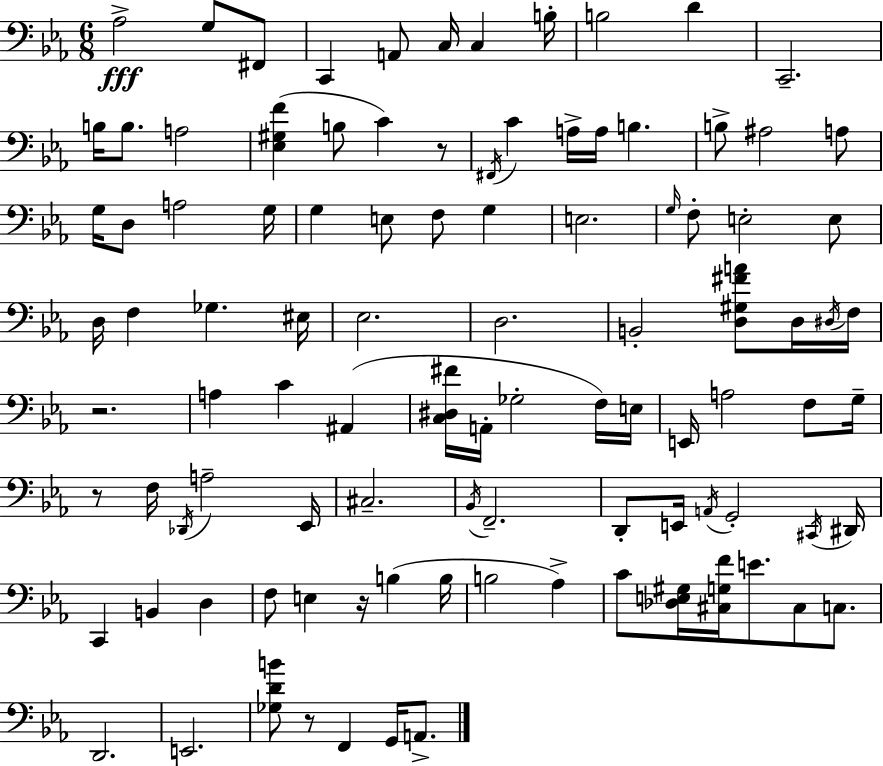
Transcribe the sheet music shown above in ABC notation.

X:1
T:
M:6/8
L:1/8
K:Eb clef=bass
!fff!!accent!A,4 G, ^F,, | C,,2 =A,, C,/2 C,2 .=B,/2 | =B,4 D2 | !tenuto!C,,6 |
=B,/2 =B,3/2 =A,4 | ([E,^G,F]2 =B, C2) z | {/^F,,/2} C2 !accent!=A,/2 =A,/2 =B,3 | !accent!=B, ^A,4 =A, |
G,/2 D, =A,4 G,/2 | G,2 =E, F, G,2 | =E,6 | {G,/2} .F, .=E,4 =E, |
D,/2 F,2 _G,3 ^E,/2 | E,6 | D,6 | .=B,,4 [D,^G,^F=A] D,/2 {/^D,/2} =F,/2 |
z6 | =A,2 C2 (^A,,2 | [C,^D,^F]/2 .=A,,/2 ._G,4 =F,/2) =E,/2 | =E,,/2 =A,4 F, !tenuto!G,/2 |
z F,/2 {/_D,,/2} !tenuto!=A,4 E,,/2 | !tenuto!^C,6 | {/B,,/2} !tenuto!F,,6 | .D,, =E,,/2 {/=A,,/2} .G,,4 {/^C,,/2} ^D,,/2 |
C,,2 =B,,2 D,2 | F, =E,2 z/2 (=B,2 =B,/2 | =B,4 !accent!A,2) | C [_D,=E,^G,]/2 [^C,=G,F]/2 =E3/2 ^C, =C,3/2 |
D,,6 | =E,,6 | [_G,D=B] z F,,2 =G,,/2 !accent!=A,,3/2 |]